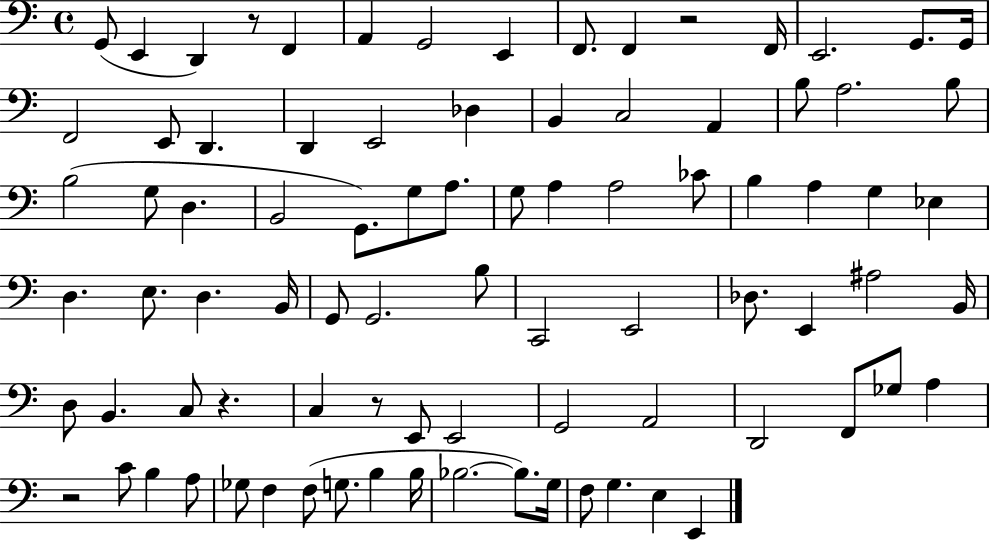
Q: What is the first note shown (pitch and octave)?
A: G2